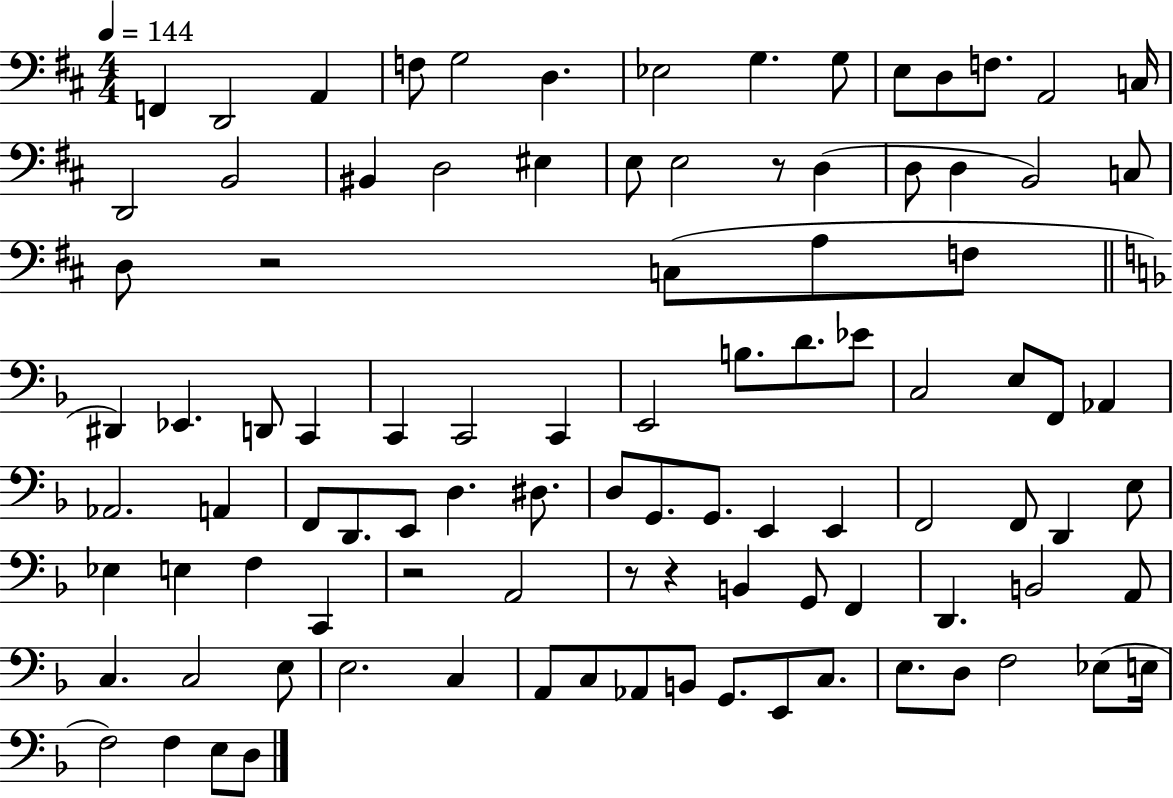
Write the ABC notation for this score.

X:1
T:
M:4/4
L:1/8
Q:1/4=144
K:D clef=bass
=F,,2 D,,4 A,,2 | =F, G,4 D,3 | _E,4 G,3 G, | E, D, =F,3/2 A,,4 =C,/2 |
D,,4 B,,4 | ^B,,2 D,4 ^E,2 | E, E,4 z (D,2 | D, D,2 B,,4) =C, |
D, z4 (=C, A, =F, ||
K:F clef=bass
^D,,2) _E,,3 =D,, C,,2 | C,,2 C,,4 C,,2 | E,,4 =B,3/2 D3/2 _E | C,4 E, F,, _A,,2 |
_A,,6 =A,,2 | F,, D,,3/2 E,, D,3 ^D,3/2 | D, G,,3/2 G,,3/2 E,,2 E,,2 | F,,4 F,, D,,2 E, |
_E,2 =E,2 F,2 C,,2 | z4 A,,4 | z z2 =B,,2 G,, F,,2 | D,,3 =B,,4 A,, |
C,3 C,4 E, | E,6 C,2 | A,, C, _A,, =B,, G,,3/2 E,, C,3/2 | E,3/2 D, F,4 (_E, =E,/2 |
F,4) F,2 E, D, |]